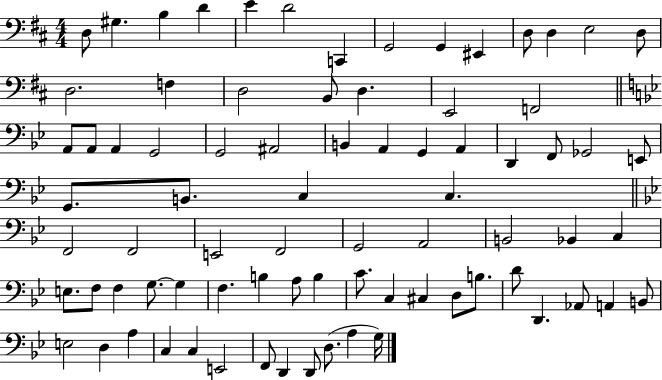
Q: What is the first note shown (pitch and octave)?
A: D3